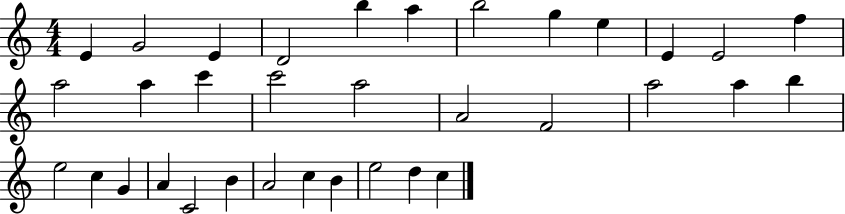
X:1
T:
M:4/4
L:1/8
K:C
E2 G4 E2 | D4 b2 a2 | b4 g2 e2 | E2 E4 f2 |
a4 a2 c'2 | c'4 a4 | A4 F4 | a4 a2 b2 |
e4 c2 G2 | A2 C4 B2 | A4 c2 B2 | e4 d2 c2 |]